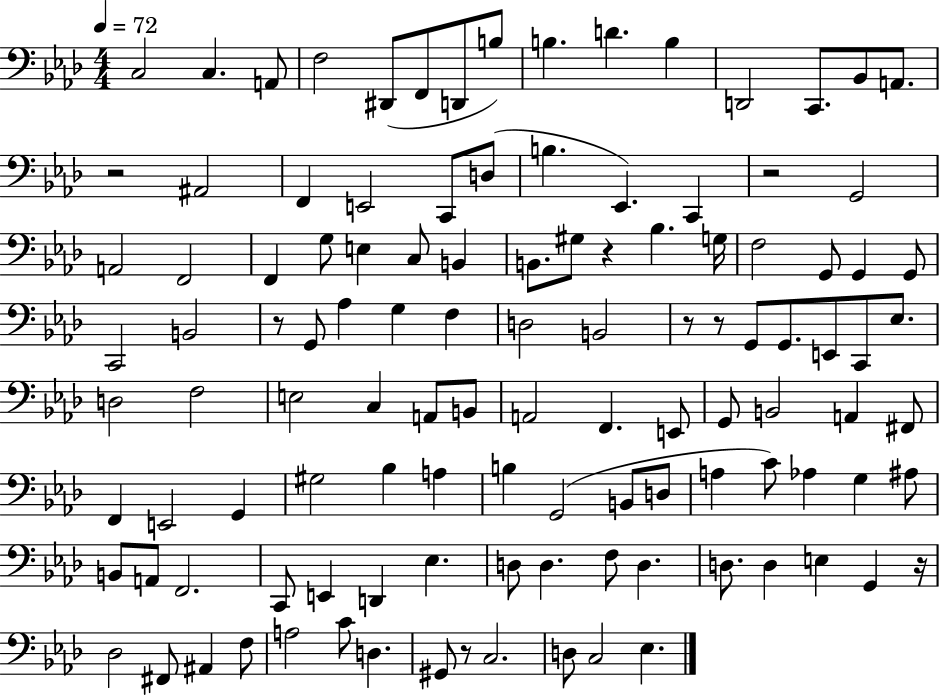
{
  \clef bass
  \numericTimeSignature
  \time 4/4
  \key aes \major
  \tempo 4 = 72
  c2 c4. a,8 | f2 dis,8( f,8 d,8 b8) | b4. d'4. b4 | d,2 c,8. bes,8 a,8. | \break r2 ais,2 | f,4 e,2 c,8 d8( | b4. ees,4.) c,4 | r2 g,2 | \break a,2 f,2 | f,4 g8 e4 c8 b,4 | b,8. gis8 r4 bes4. g16 | f2 g,8 g,4 g,8 | \break c,2 b,2 | r8 g,8 aes4 g4 f4 | d2 b,2 | r8 r8 g,8 g,8. e,8 c,8 ees8. | \break d2 f2 | e2 c4 a,8 b,8 | a,2 f,4. e,8 | g,8 b,2 a,4 fis,8 | \break f,4 e,2 g,4 | gis2 bes4 a4 | b4 g,2( b,8 d8 | a4 c'8) aes4 g4 ais8 | \break b,8 a,8 f,2. | c,8 e,4 d,4 ees4. | d8 d4. f8 d4. | d8. d4 e4 g,4 r16 | \break des2 fis,8 ais,4 f8 | a2 c'8 d4. | gis,8 r8 c2. | d8 c2 ees4. | \break \bar "|."
}